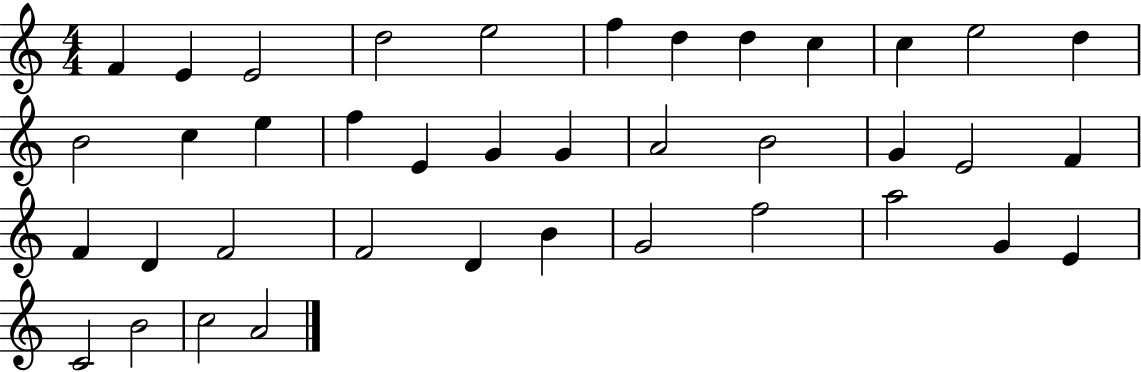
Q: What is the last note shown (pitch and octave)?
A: A4